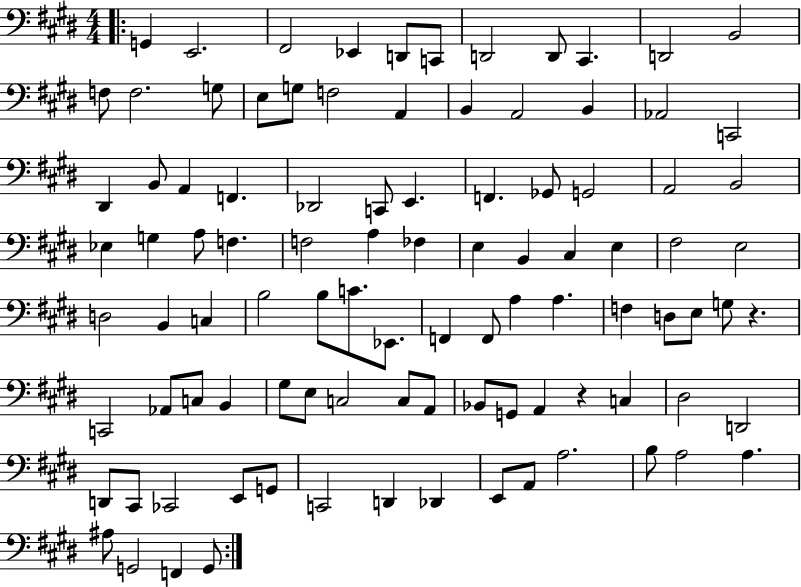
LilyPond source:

{
  \clef bass
  \numericTimeSignature
  \time 4/4
  \key e \major
  \repeat volta 2 { \bar ".|:" g,4 e,2. | fis,2 ees,4 d,8 c,8 | d,2 d,8 cis,4. | d,2 b,2 | \break f8 f2. g8 | e8 g8 f2 a,4 | b,4 a,2 b,4 | aes,2 c,2 | \break dis,4 b,8 a,4 f,4. | des,2 c,8 e,4. | f,4. ges,8 g,2 | a,2 b,2 | \break ees4 g4 a8 f4. | f2 a4 fes4 | e4 b,4 cis4 e4 | fis2 e2 | \break d2 b,4 c4 | b2 b8 c'8. ees,8. | f,4 f,8 a4 a4. | f4 d8 e8 g8 r4. | \break c,2 aes,8 c8 b,4 | gis8 e8 c2 c8 a,8 | bes,8 g,8 a,4 r4 c4 | dis2 d,2 | \break d,8 cis,8 ces,2 e,8 g,8 | c,2 d,4 des,4 | e,8 a,8 a2. | b8 a2 a4. | \break ais8 g,2 f,4 g,8 | }
}